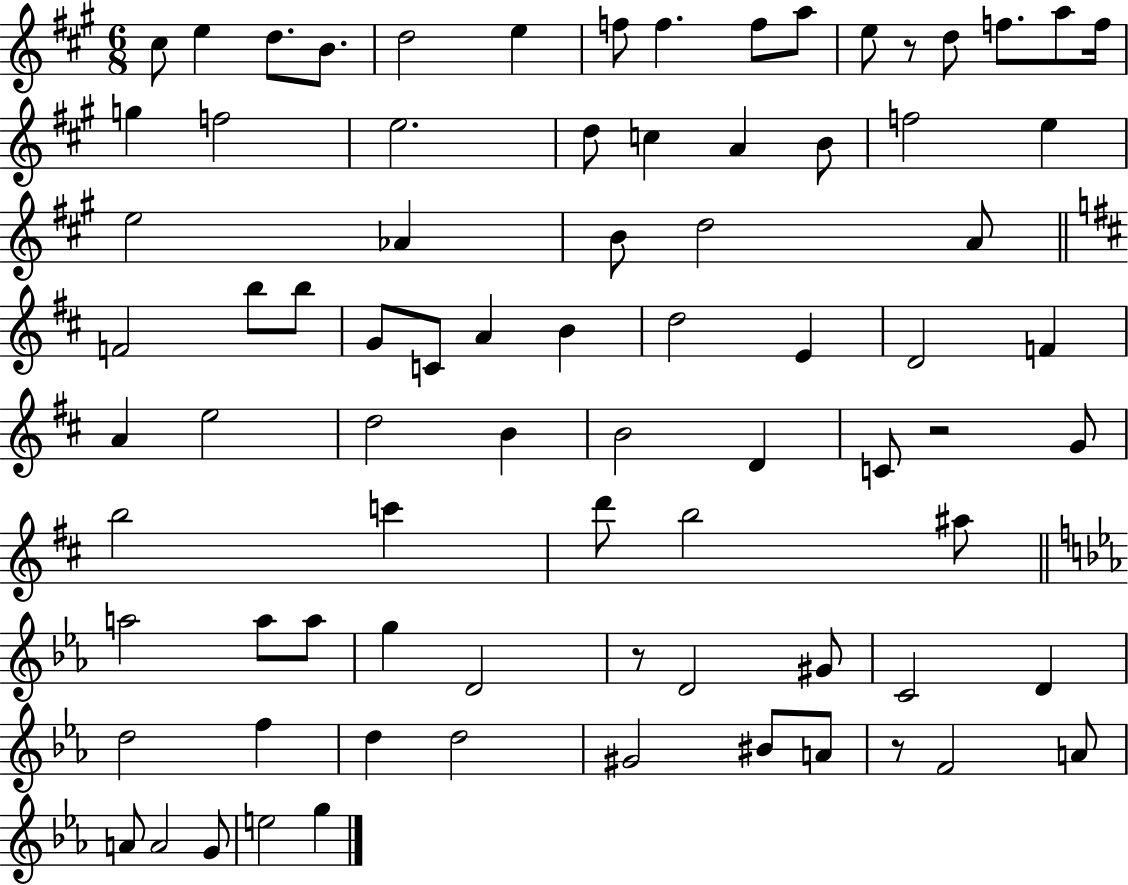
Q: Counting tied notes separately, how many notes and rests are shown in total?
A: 80